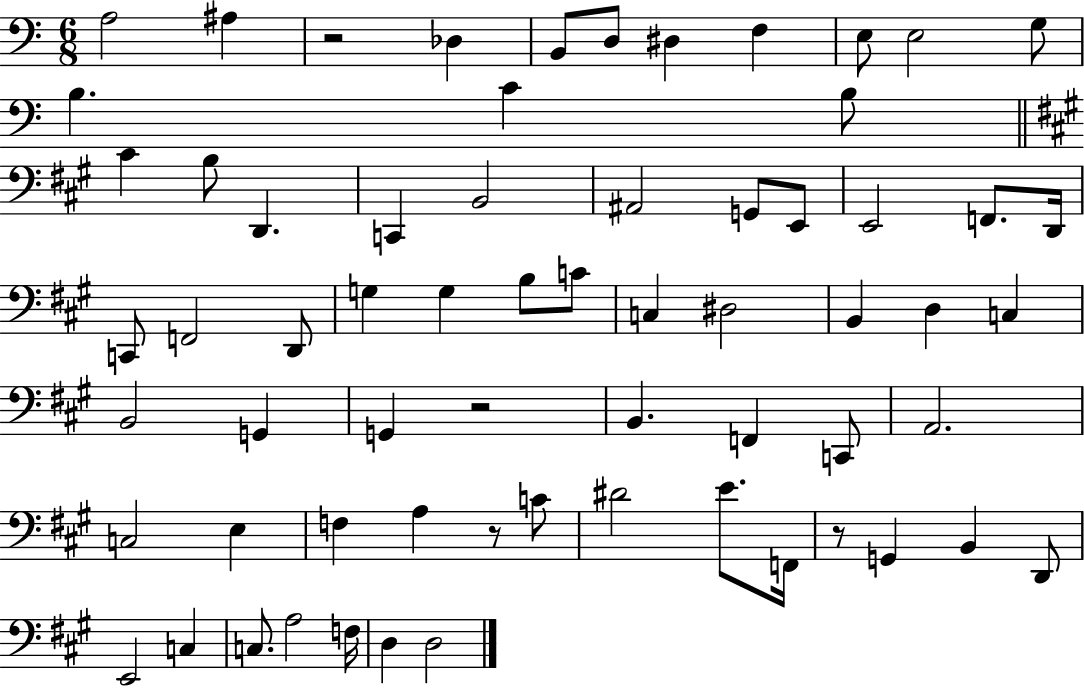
X:1
T:
M:6/8
L:1/8
K:C clef=bass
A,4 ^A,2 | z4 _D,2 | B,, D, ^D,2 F,2 | E, E,4 G, |
B,3 C2 B, ||
K:A clef=bass
C2 B, D,,3 | =C,,2 B,,4 | ^A,,4 =G,, E,, | E,,4 =F,,3/2 D,,/2 |
=C,, =F,,4 D,, | =G,2 =G,2 B, =C | =C,2 ^D,4 | B,,2 D,2 =C,2 |
B,,4 =G,,2 | =G,,2 z4 | B,,3 =F,,2 =C,, | A,,6 |
=C,4 E,2 | =F,2 A,2 z =C | ^D4 E3/2 =F,,/2 | z =G,,2 B,,2 D,, |
E,,4 =C,2 | =C,3/2 A,4 =F,/2 | D,2 D,4 |]